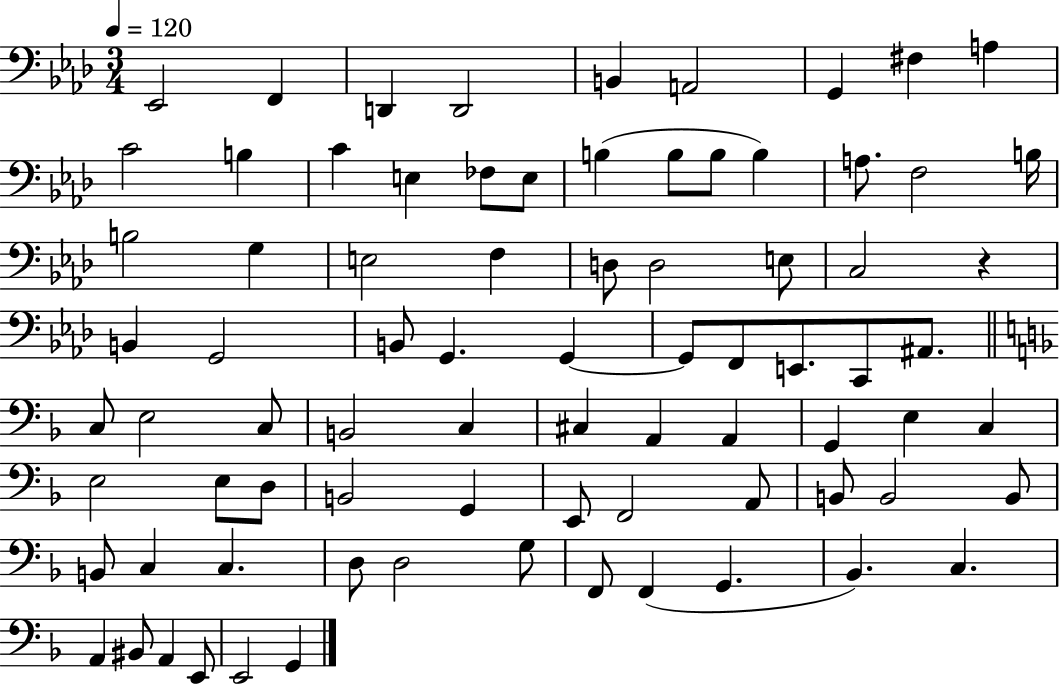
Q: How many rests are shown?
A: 1